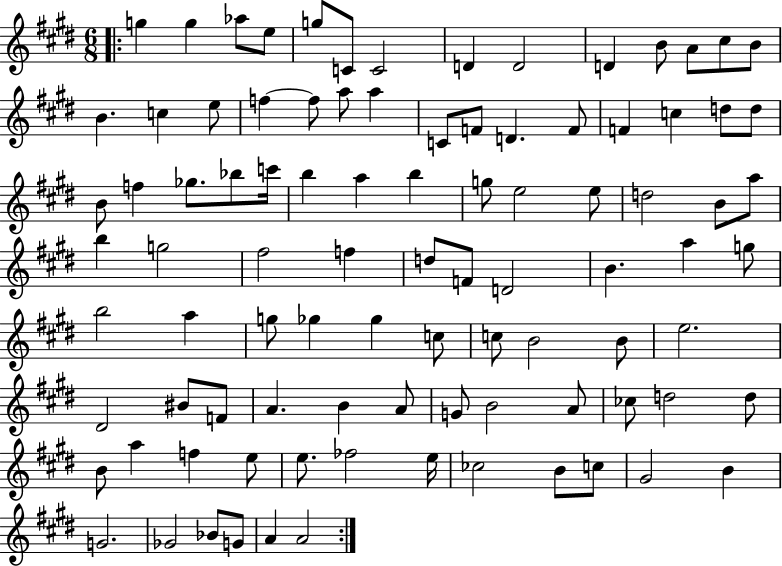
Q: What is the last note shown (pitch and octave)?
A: A4